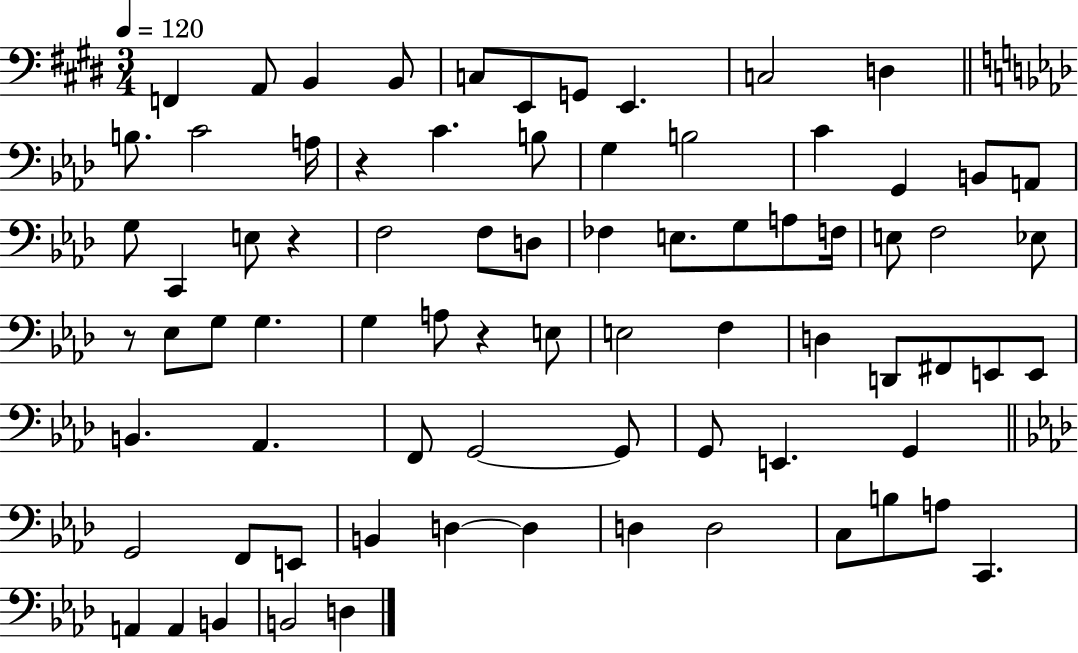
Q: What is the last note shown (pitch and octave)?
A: D3